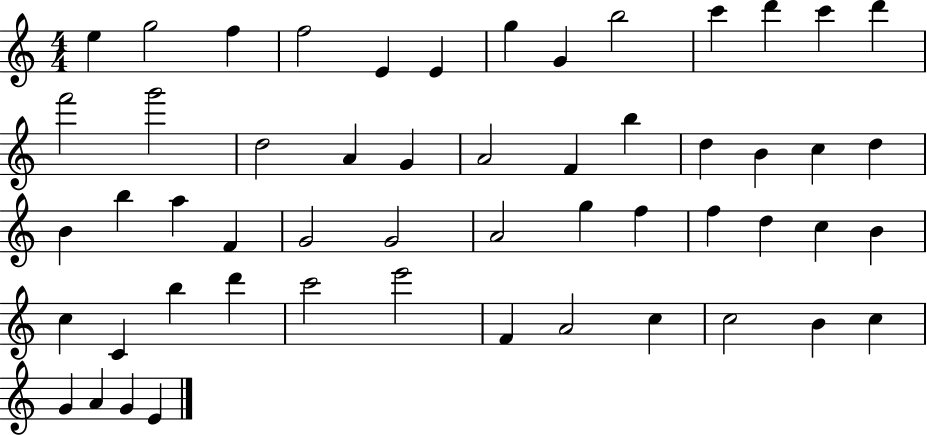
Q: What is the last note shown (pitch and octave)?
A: E4